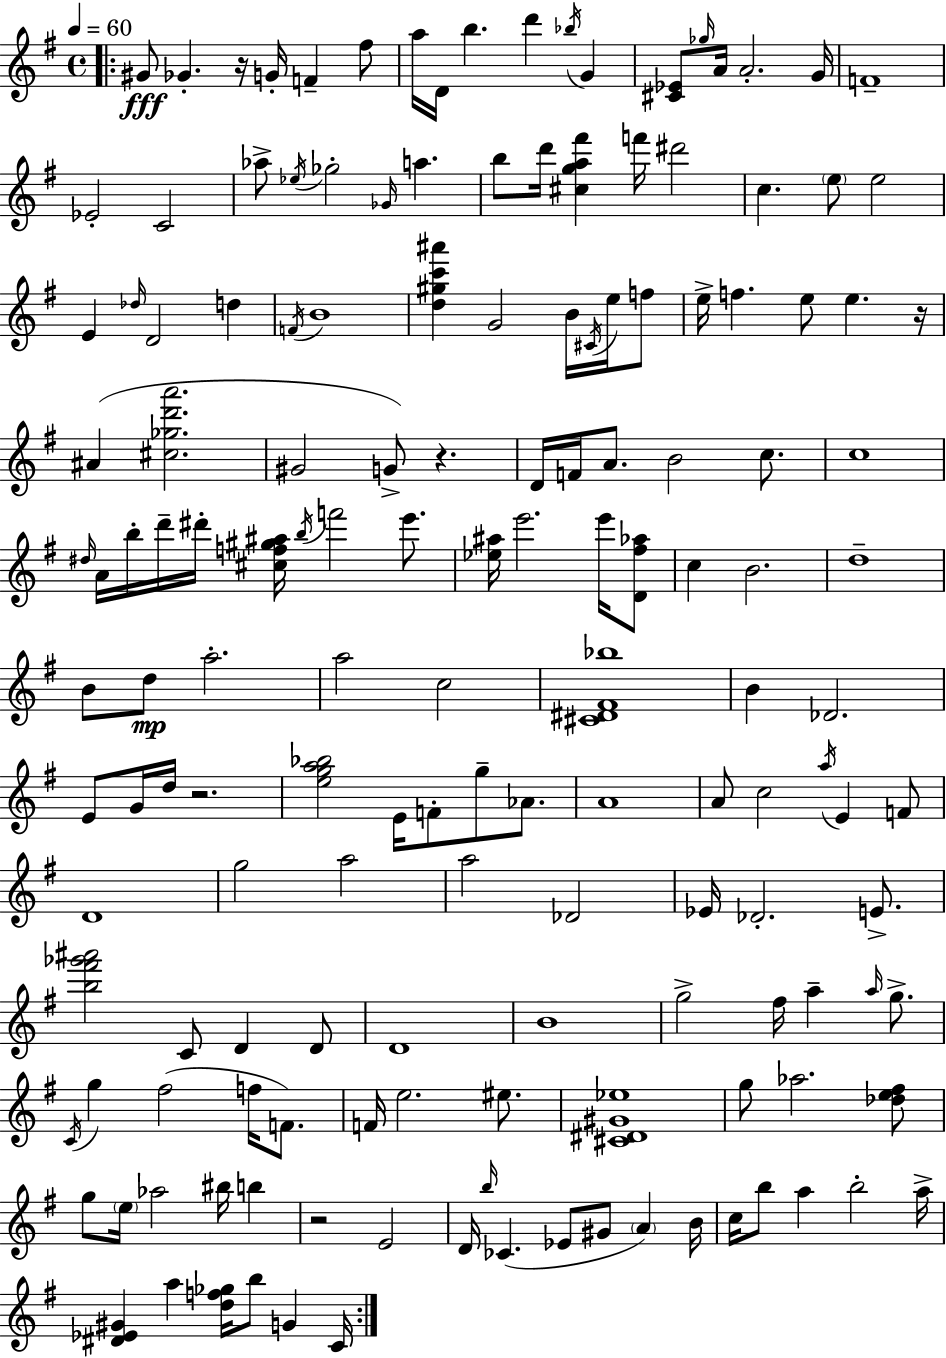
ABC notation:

X:1
T:
M:C
L:1/8
Q:1/4=60
K:Em
|: !fff!^G ._G3 z/2 .=G/2 !tenuto!=F2 ^f | a/2 D/2 b3 d'2 {/_b/2} G2 | [^C_E] {_g/2} A/2 .A6 =G/2 | !tenuto!=F8 |
._E4 C4 | !accent!_a {/_e/2} ._g4 {_G/2} =a3 | b d'/2 [^cgaf']2 =f'/2 ^d'4 | c3 e e4 |
E2 {_d/2} =D4 =d2 | {/=F/2} B8 | [d^gc'^a']2 =G4 B/2 {/^C/2} e/2 =f | !accent!e/2 =f3 e e3 z/2 |
(^A2 [^c_gd'=a']6 | ^G4 !accent!=G) z3 | D/2 =F/2 A3/2 B4 c3/2 | c8 |
{^d/2} A/2 .b/2 !tenuto!=d'/2 .^d'/2 [^c=f^g^a]/2 {/b/2} =f'4 e'3/2 | [_e^a]/2 =e'6 =e'/2 [Df_a] | c2 B6 | !tenuto!d8 |
B !mp!d .a6 | a4 c4 | [^C^DF_b]8 | B2 _D6 |
E G/2 d/2 z6 | [ega_b]4 E/2 .=F !tenuto!g _A3/2 | A8 | A c4 {/a/2} E2 =F |
D8 | g4 a4 | a4 _D4 | _E/2 ._D6 !accent!=E3/2 |
[bf'_g'^a']4 C D2 D | D8 | B8 | !accent!g4 f/2 !tenuto!a2 {a/2} !accent!g3/2 |
{/C/2} g2 (f4 =f/2 =F3/2) | =F/2 e6 ^e3/2 | [^C^D^G_e]8 | g _a6 [_def] |
g e/2 _a4 ^b/2 =b2 | z4 E4 | D/2 {b/2} (_C3 _E ^G A2) B/2 | c/2 b a2 .b4 !accent!a/2 |
[^D_E^G]2 a2 [=d=f_g]/2 b =G2 C/2 :|